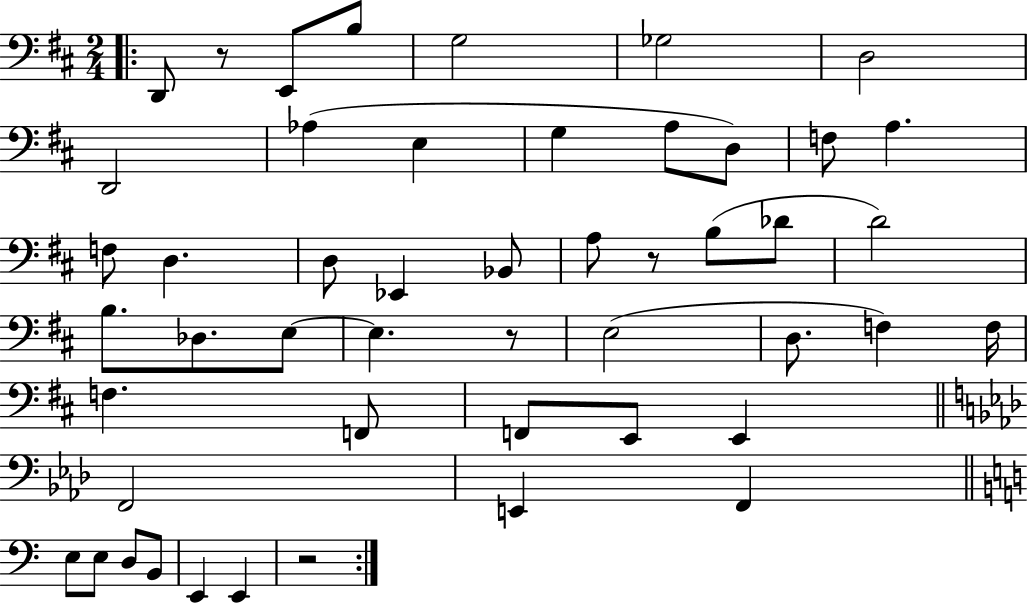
{
  \clef bass
  \numericTimeSignature
  \time 2/4
  \key d \major
  \repeat volta 2 { \bar ".|:" d,8 r8 e,8 b8 | g2 | ges2 | d2 | \break d,2 | aes4( e4 | g4 a8 d8) | f8 a4. | \break f8 d4. | d8 ees,4 bes,8 | a8 r8 b8( des'8 | d'2) | \break b8. des8. e8~ | e4. r8 | e2( | d8. f4) f16 | \break f4. f,8 | f,8 e,8 e,4 | \bar "||" \break \key aes \major f,2 | e,4 f,4 | \bar "||" \break \key c \major e8 e8 d8 b,8 | e,4 e,4 | r2 | }
}